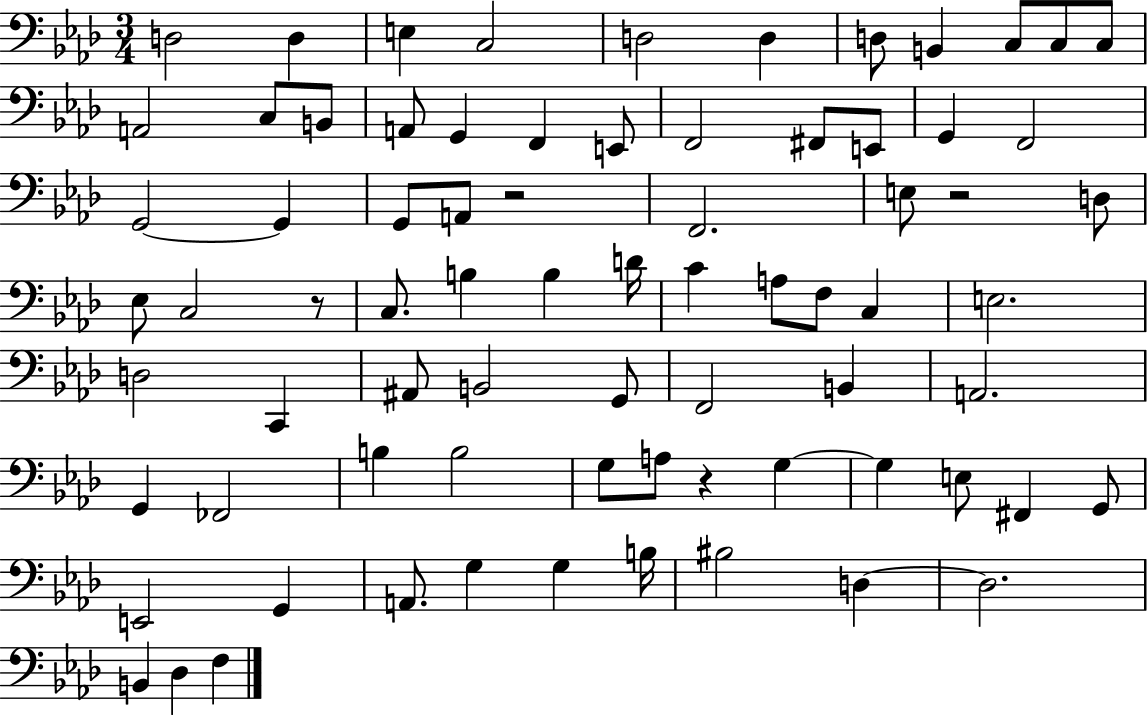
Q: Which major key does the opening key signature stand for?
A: Ab major